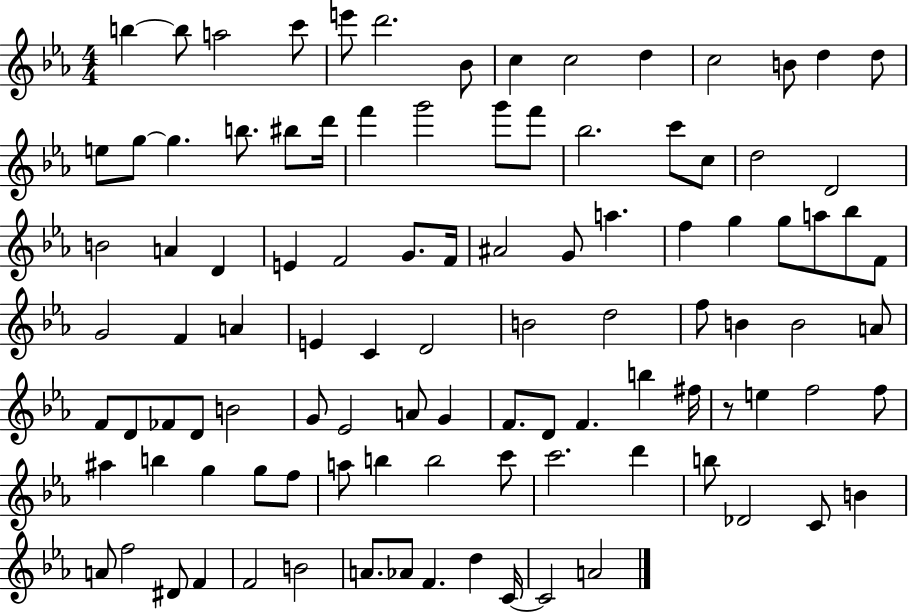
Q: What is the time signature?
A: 4/4